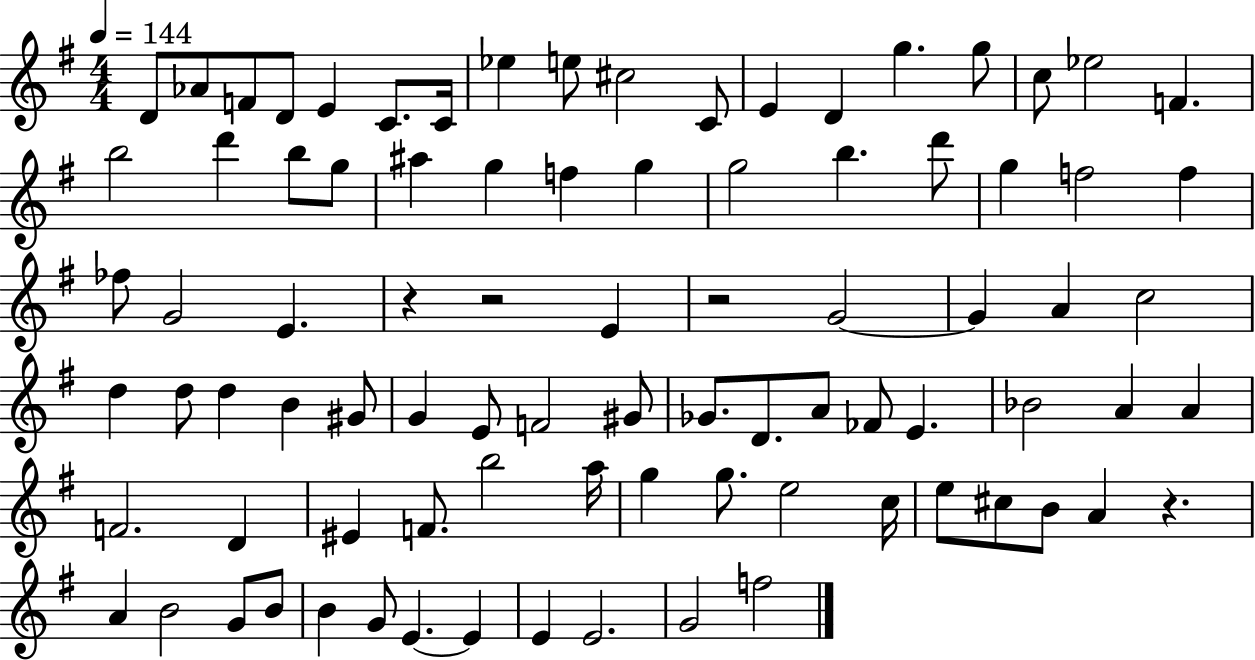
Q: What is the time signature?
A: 4/4